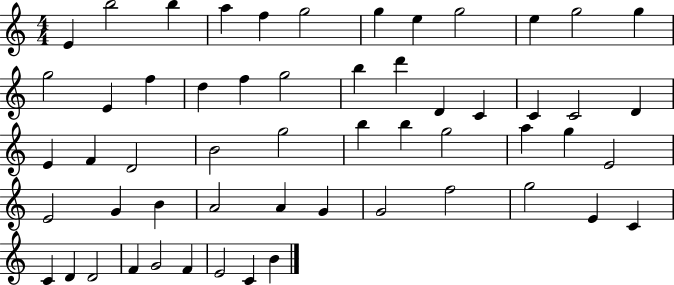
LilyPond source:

{
  \clef treble
  \numericTimeSignature
  \time 4/4
  \key c \major
  e'4 b''2 b''4 | a''4 f''4 g''2 | g''4 e''4 g''2 | e''4 g''2 g''4 | \break g''2 e'4 f''4 | d''4 f''4 g''2 | b''4 d'''4 d'4 c'4 | c'4 c'2 d'4 | \break e'4 f'4 d'2 | b'2 g''2 | b''4 b''4 g''2 | a''4 g''4 e'2 | \break e'2 g'4 b'4 | a'2 a'4 g'4 | g'2 f''2 | g''2 e'4 c'4 | \break c'4 d'4 d'2 | f'4 g'2 f'4 | e'2 c'4 b'4 | \bar "|."
}